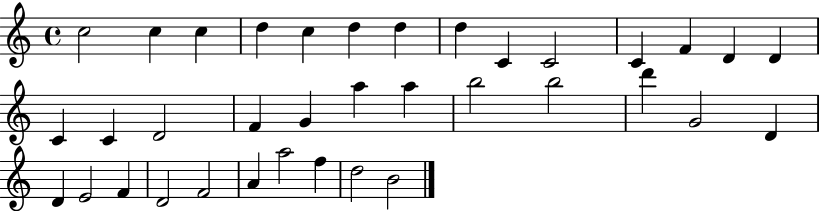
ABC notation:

X:1
T:
M:C
L:1/8
K:C
c4 c2 c2 | d2 c2 d2 d2 | d2 C2 C4 | C2 F2 D2 D2 |
C2 C2 D4 | F2 G2 a2 a2 | b4 b4 | d'2 G4 D2 |
D2 E4 F2 | D4 F4 | A2 a4 f2 | d4 B4 |]